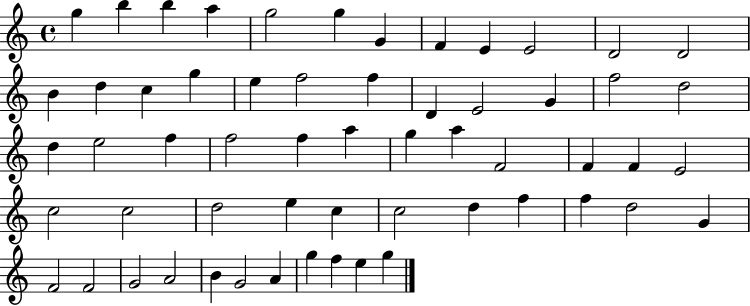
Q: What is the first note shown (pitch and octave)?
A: G5